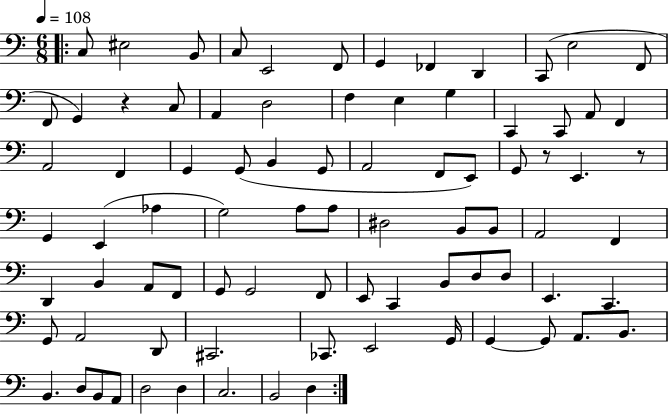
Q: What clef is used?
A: bass